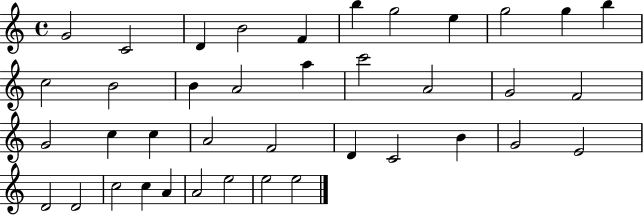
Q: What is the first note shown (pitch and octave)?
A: G4